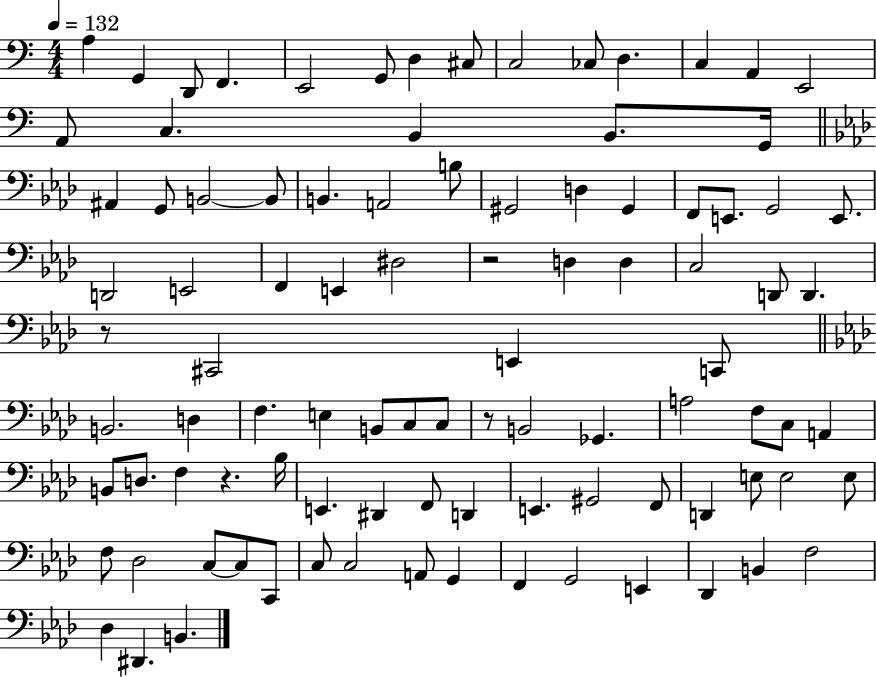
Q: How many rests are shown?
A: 4